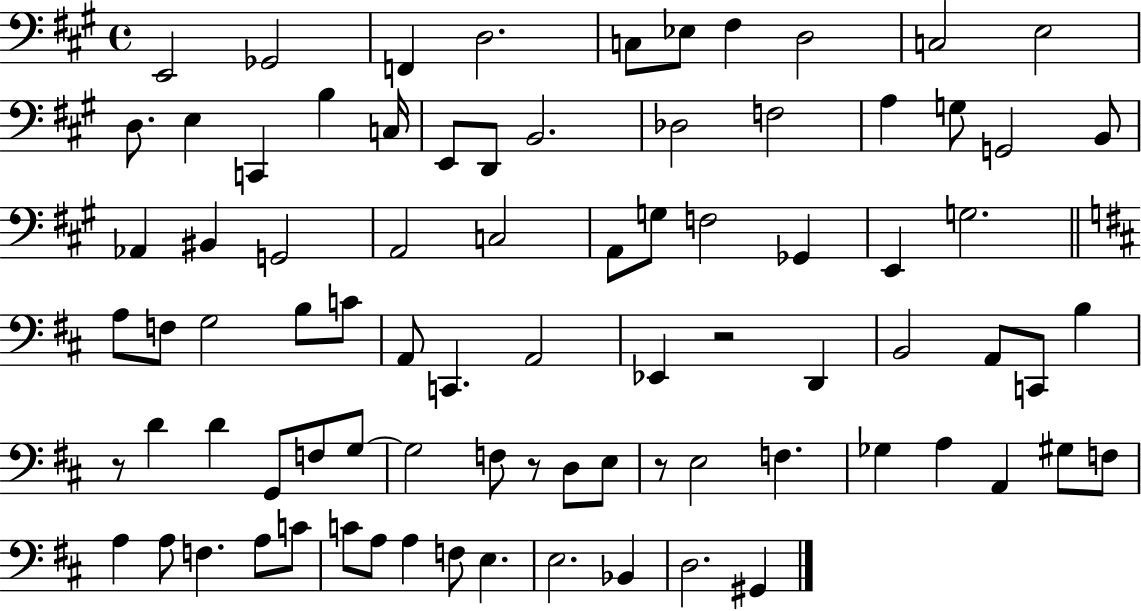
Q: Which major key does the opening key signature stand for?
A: A major